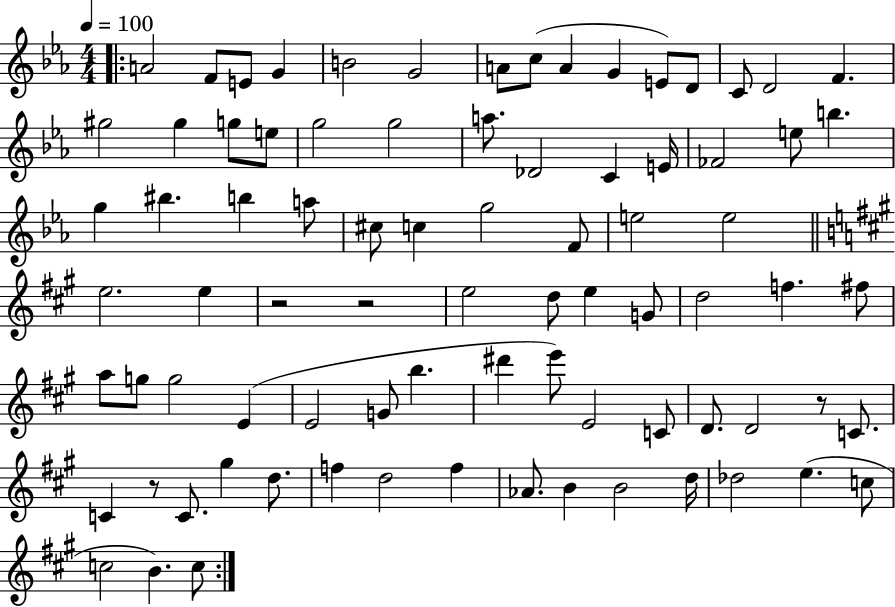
A4/h F4/e E4/e G4/q B4/h G4/h A4/e C5/e A4/q G4/q E4/e D4/e C4/e D4/h F4/q. G#5/h G#5/q G5/e E5/e G5/h G5/h A5/e. Db4/h C4/q E4/s Fb4/h E5/e B5/q. G5/q B#5/q. B5/q A5/e C#5/e C5/q G5/h F4/e E5/h E5/h E5/h. E5/q R/h R/h E5/h D5/e E5/q G4/e D5/h F5/q. F#5/e A5/e G5/e G5/h E4/q E4/h G4/e B5/q. D#6/q E6/e E4/h C4/e D4/e. D4/h R/e C4/e. C4/q R/e C4/e. G#5/q D5/e. F5/q D5/h F5/q Ab4/e. B4/q B4/h D5/s Db5/h E5/q. C5/e C5/h B4/q. C5/e